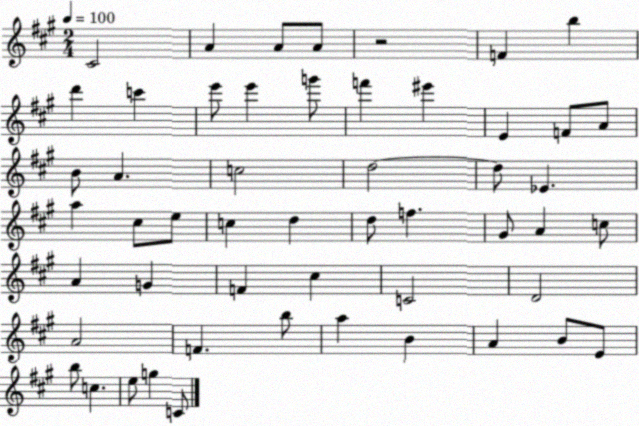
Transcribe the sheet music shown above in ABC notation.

X:1
T:
M:2/4
L:1/8
Q:1/4=100
K:A
C4 | A2 A A | z4 | =F2 b2 |
d'2 =c'2 | e' e'2 =g' | =f'2 ^e'2 | E2 =F A |
B A3 | =c4 | d4- | d _E3 |
a2 c e | =c2 d2 | d =f3 | G A2 =c |
A2 =G2 | =F2 c2 | =C4 | D4 |
A4 | =F3 b | a2 B2 | A2 B E |
b =c3 | e =g2 =C |]